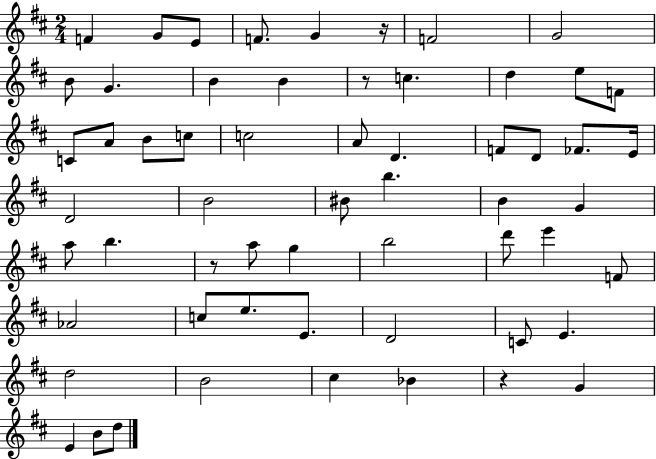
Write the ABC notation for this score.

X:1
T:
M:2/4
L:1/8
K:D
=F2 G E | =F3/2 G2 z/2 | =F4 | G4 |
B G3 | B2 B2 | z =c3 | d2 e =F |
=C A B =c | =c4 | A D3 | =F D _F3/2 E/2 |
D4 | B4 | ^B =b3 | B2 G2 |
a b3 | z a g2 | b4 | d' e'2 =F |
_A4 | =c e3/2 E3/2 | D4 | =C E3 |
d4 | B4 | c2 _B2 | z2 G2 |
E2 B d |]